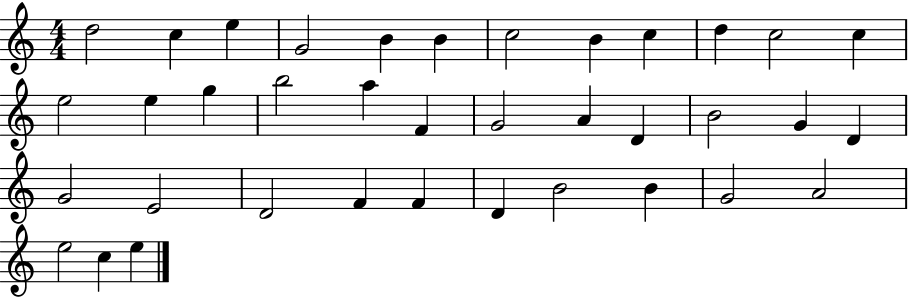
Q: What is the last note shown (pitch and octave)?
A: E5